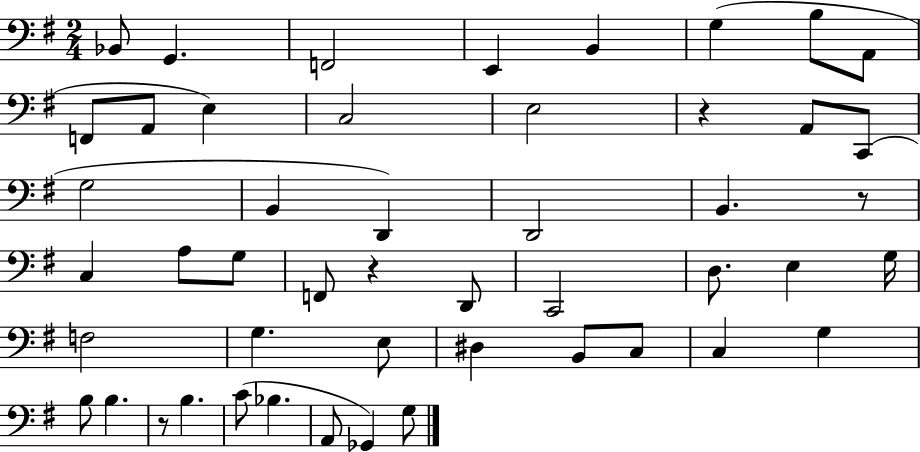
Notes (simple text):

Bb2/e G2/q. F2/h E2/q B2/q G3/q B3/e A2/e F2/e A2/e E3/q C3/h E3/h R/q A2/e C2/e G3/h B2/q D2/q D2/h B2/q. R/e C3/q A3/e G3/e F2/e R/q D2/e C2/h D3/e. E3/q G3/s F3/h G3/q. E3/e D#3/q B2/e C3/e C3/q G3/q B3/e B3/q. R/e B3/q. C4/e Bb3/q. A2/e Gb2/q G3/e